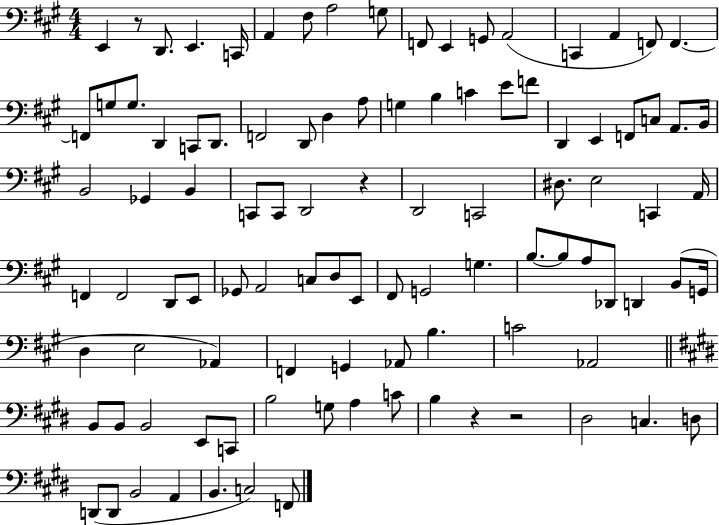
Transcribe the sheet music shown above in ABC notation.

X:1
T:
M:4/4
L:1/8
K:A clef=bass
E,,2 z D,,3/2 E,,3 =C,,/2 | A,,2 F, A,4 =G, | =F,, E,,2 =G,, (A,,4 | =C,,2 A,,2 =F,,) =F,,3- |
=F,, =G, =G,3/2 D,,2 =C,, D,,3/2 | =F,,4 D,, D,2 A, | =G,2 B,2 =C2 E =F | D,,2 E,,2 =F,, =C, A,,3/2 B,,/2 |
B,,4 _G,,2 B,,2 | =C,, =C,, D,,4 z2 | D,,4 =C,,4 | ^D,3/2 E,4 =C,,2 A,,/2 |
=F,,2 =F,,4 D,, E,, | _G,, A,,4 =C, D, E,, | F,, =G,,4 =G,3 | B,3/2- B, A, _D,, =D,,2 (B,, =G,,/2 |
D,2 E,4 _A,,2) | =F,,2 =G,,2 _A,, B,3 | =C4 _A,,4 ||
K:E clef=bass
B,, B,, B,,4 E,, =C,, | B,4 =G, A,2 =C | B,2 z2 z4 | D,4 =C,3 =D, |
(=D,, =D,, B,,4 A,,2 | B,,3 =C,4) =F,, |]